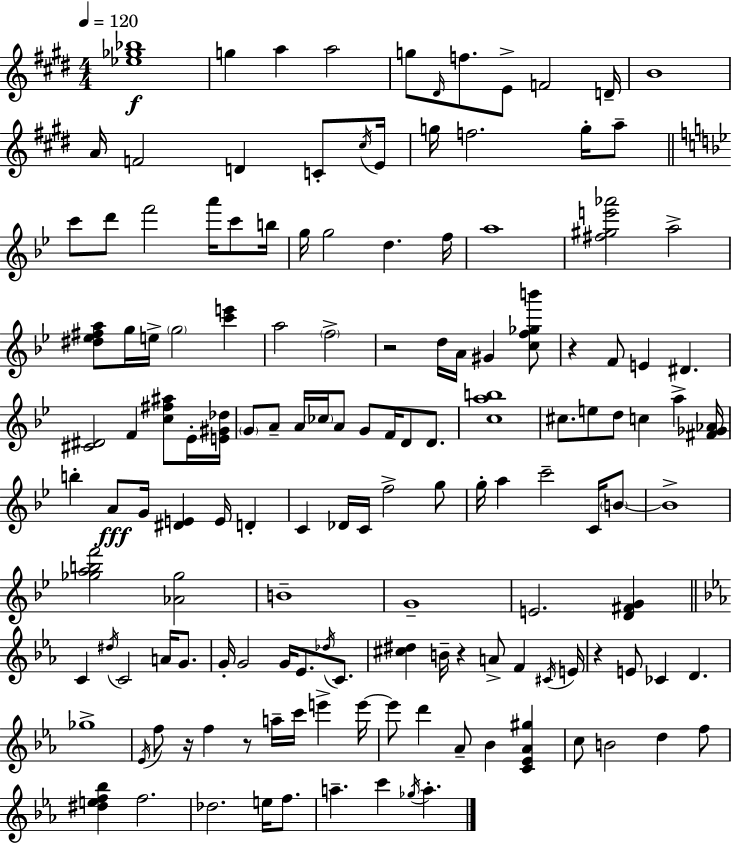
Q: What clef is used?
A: treble